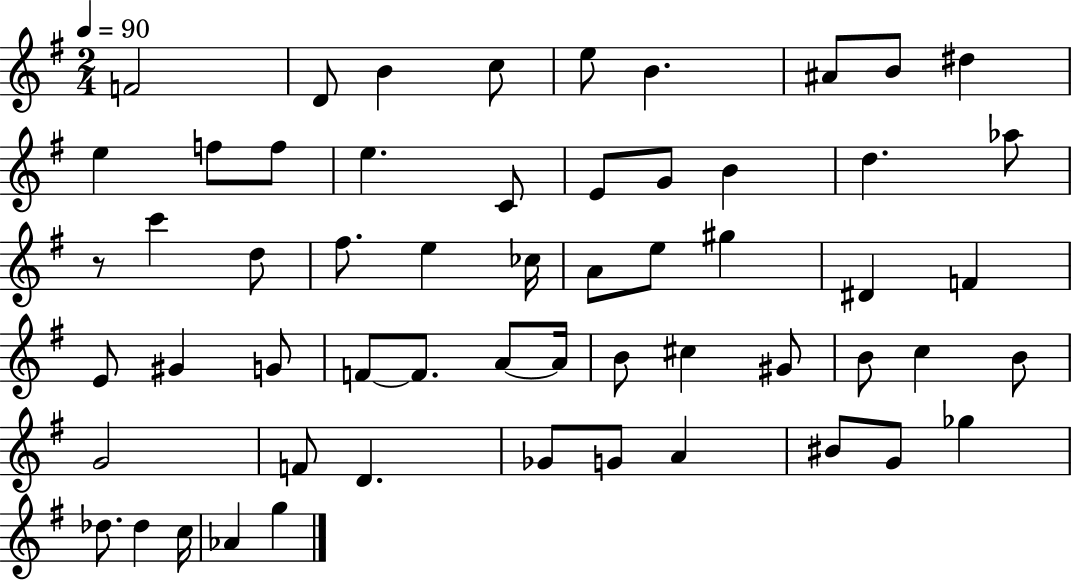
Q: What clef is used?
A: treble